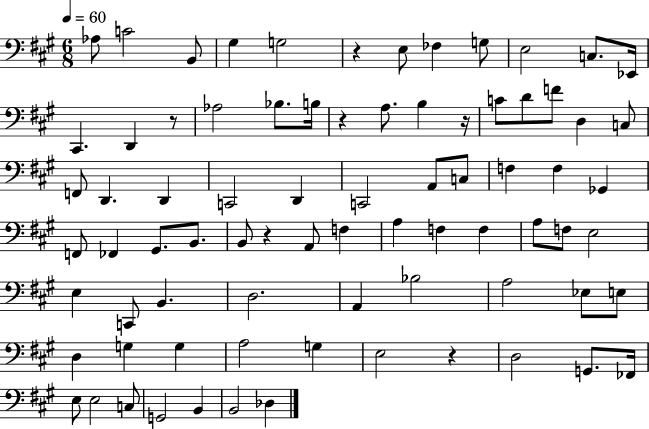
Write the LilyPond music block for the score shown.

{
  \clef bass
  \numericTimeSignature
  \time 6/8
  \key a \major
  \tempo 4 = 60
  aes8 c'2 b,8 | gis4 g2 | r4 e8 fes4 g8 | e2 c8. ees,16 | \break cis,4. d,4 r8 | aes2 bes8. b16 | r4 a8. b4 r16 | c'8 d'8 f'8 d4 c8 | \break f,8 d,4. d,4 | c,2 d,4 | c,2 a,8 c8 | f4 f4 ges,4 | \break f,8 fes,4 gis,8. b,8. | b,8 r4 a,8 f4 | a4 f4 f4 | a8 f8 e2 | \break e4 c,8 b,4. | d2. | a,4 bes2 | a2 ees8 e8 | \break d4 g4 g4 | a2 g4 | e2 r4 | d2 g,8. fes,16 | \break e8 e2 c8 | g,2 b,4 | b,2 des4 | \bar "|."
}